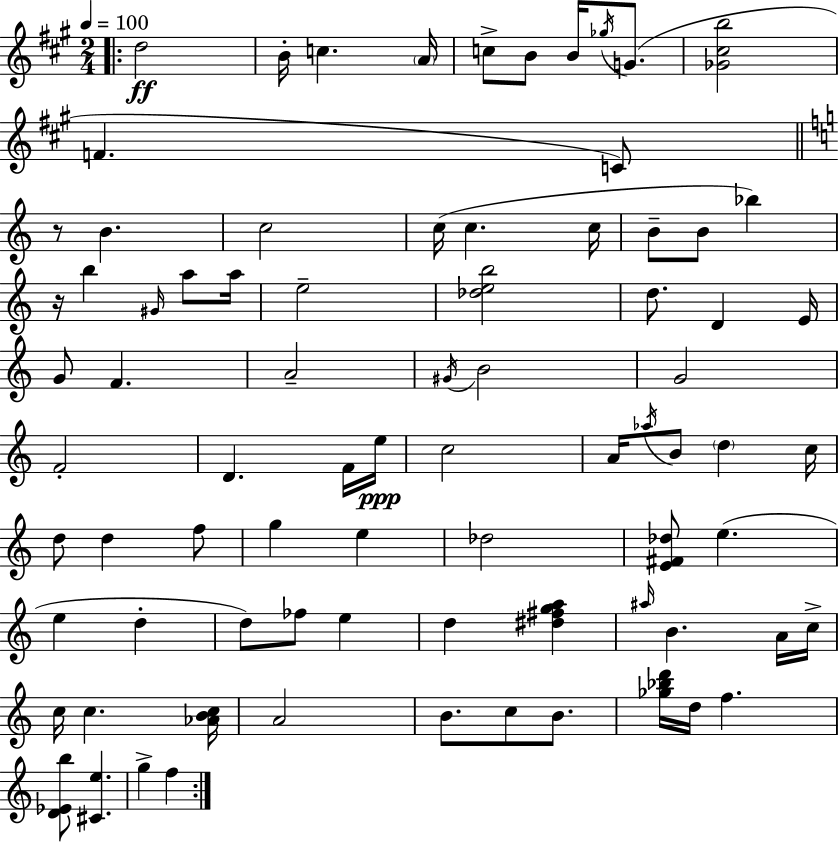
{
  \clef treble
  \numericTimeSignature
  \time 2/4
  \key a \major
  \tempo 4 = 100
  \repeat volta 2 { \bar ".|:" d''2\ff | b'16-. c''4. \parenthesize a'16 | c''8-> b'8 b'16 \acciaccatura { ges''16 } g'8.( | <ges' cis'' b''>2 | \break f'4. c'8) | \bar "||" \break \key c \major r8 b'4. | c''2 | c''16( c''4. c''16 | b'8-- b'8 bes''4) | \break r16 b''4 \grace { gis'16 } a''8 a''16 | e''2-- | <des'' e'' b''>2 | d''8. d'4 e'16 | \break g'8 f'4. | a'2-- | \acciaccatura { gis'16 } b'2 | g'2 | \break f'2-. | d'4. f'16 e''16\ppp | c''2 | a'16 \acciaccatura { aes''16 } b'8 \parenthesize d''4 c''16 | \break d''8 d''4 f''8 | g''4 e''4 | des''2 | <e' fis' des''>8 e''4.( | \break e''4 d''4-. | d''8) fes''8 e''4 | d''4 <dis'' fis'' g'' a''>4 | \grace { ais''16 } b'4. a'16 c''16-> | \break c''16 c''4. <aes' b' c''>16 | a'2 | b'8. c''8 b'8. | <ges'' bes'' d'''>16 d''16 f''4. | \break <d' ees' b''>8 <cis' e''>4. | g''4-> f''4 | }
}